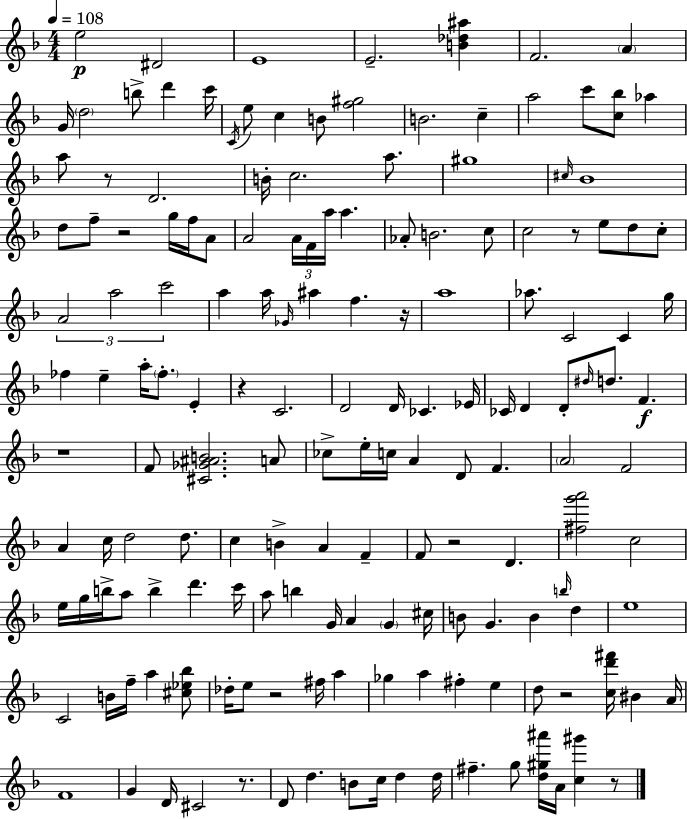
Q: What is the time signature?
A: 4/4